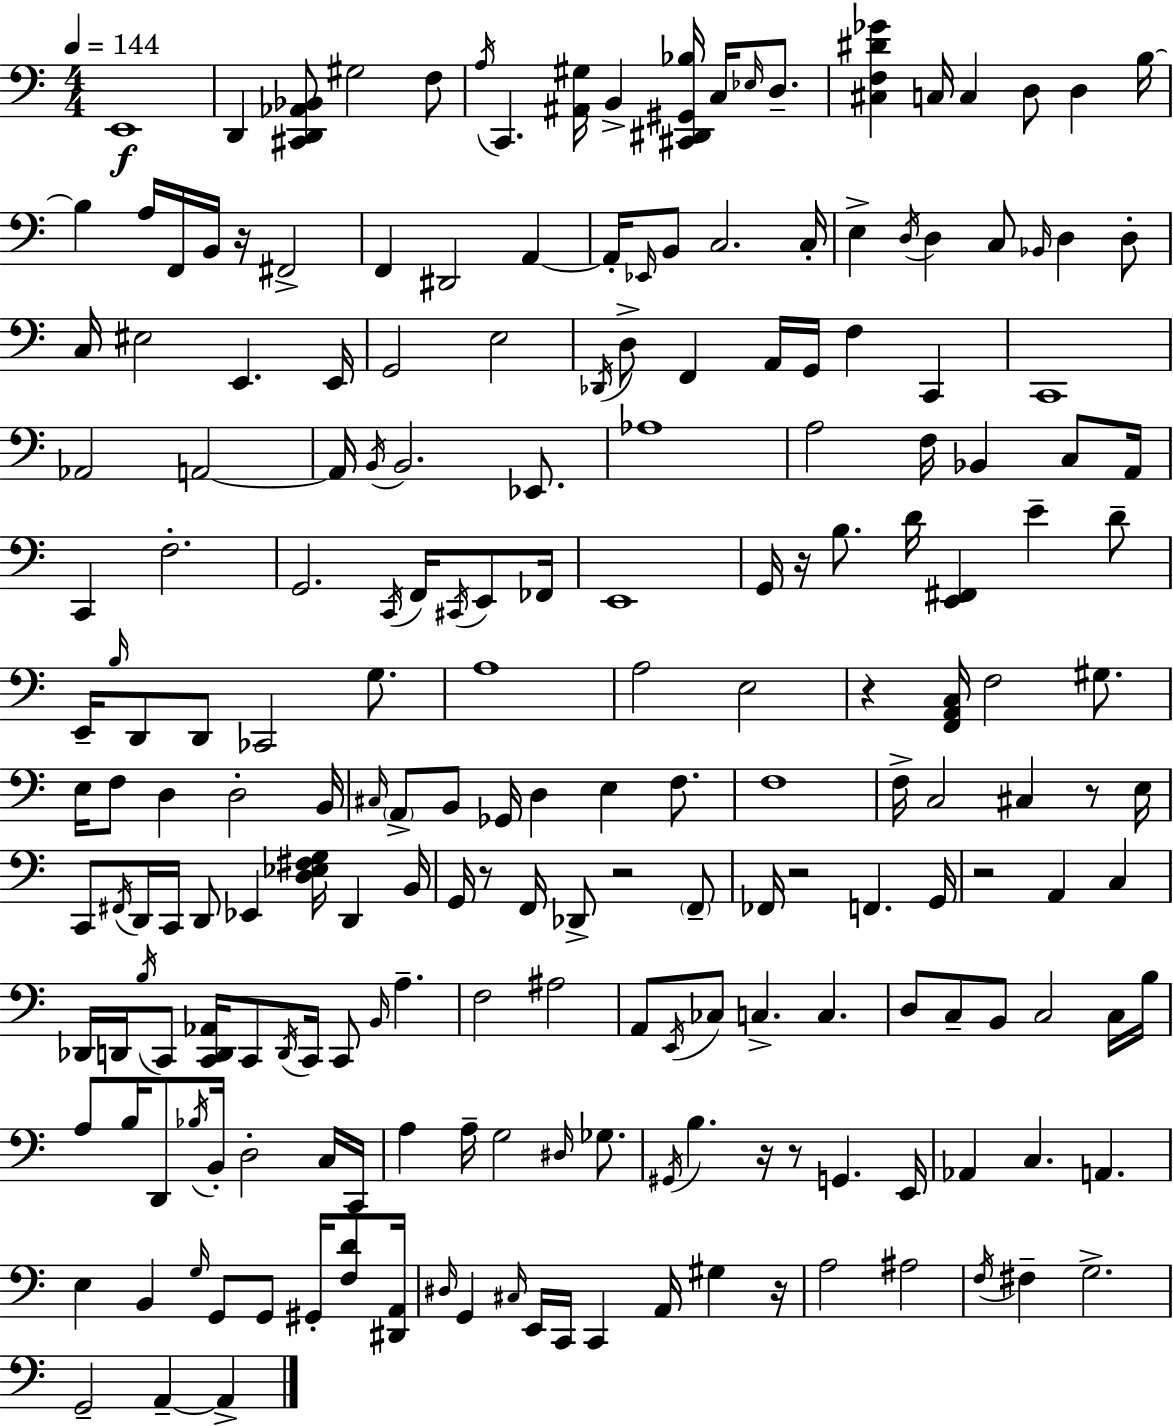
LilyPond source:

{
  \clef bass
  \numericTimeSignature
  \time 4/4
  \key a \minor
  \tempo 4 = 144
  e,1\f | d,4 <cis, d, aes, bes,>8 gis2 f8 | \acciaccatura { a16 } c,4. <ais, gis>16 b,4-> <cis, dis, gis, bes>16 c16 \grace { ees16 } d8.-- | <cis f dis' ges'>4 c16 c4 d8 d4 b16~ | \break b4 a16 f,16 b,16 r16 fis,2-> | f,4 dis,2 a,4~ | a,16-. \grace { ees,16 } b,8 c2. c16-. | e4-> \acciaccatura { d16 } d4 c8 \grace { bes,16 } d4 d8-. | \break c16 eis2 e,4. e,16 | g,2 e2 | \acciaccatura { des,16 } d8-> f,4 a,16 g,16 f4 c,4 | c,1 | \break aes,2 a,2~ | a,16 \acciaccatura { b,16 } b,2. ees,8. | aes1 | a2 f16 bes,4 c8 a,16 | \break c,4 f2.-. | g,2. \acciaccatura { c,16 } f,16 \acciaccatura { cis,16 } e,8 fes,16 | e,1 | g,16 r16 b8. d'16 <e, fis,>4 e'4-- d'8-- | \break e,16-- \grace { b16 } d,8 d,8 ces,2 g8. | a1 | a2 e2 | r4 <f, a, c>16 f2 gis8. | \break e16 f8 d4 d2-. b,16 | \grace { cis16 } \parenthesize a,8-> b,8 ges,16 d4 e4 f8. | f1 | f16-> c2 cis4 r8 e16 | \break c,8 \acciaccatura { fis,16 } d,16 c,16 d,8 ees,4 <d ees fis g>16 d,4 b,16 | g,16 r8 f,16 des,8-> r2 \parenthesize f,8-- | fes,16 r2 f,4. g,16 | r2 a,4 c4 | \break des,16 d,16 \acciaccatura { b16 } c,8 <c, d, aes,>16 c,8 \acciaccatura { d,16 } c,16 c,8 \grace { b,16 } a4.-- | f2 ais2 | a,8 \acciaccatura { e,16 } ces8 c4.-> c4. | d8 c8-- b,8 c2 c16 b16 | \break a8 b16 d,8 \acciaccatura { bes16 } b,16-. d2-. c16 c,16 | a4 a16-- g2 \grace { dis16 } ges8. | \acciaccatura { gis,16 } b4. r16 r8 g,4. e,16 | aes,4 c4. a,4. | \break e4 b,4 \grace { g16 } g,8 g,8 gis,16-. <f d'>8 <dis, a,>16 | \grace { dis16 } g,4 \grace { cis16 } e,16 c,16 c,4 a,16 gis4 r16 | a2 ais2 | \acciaccatura { f16 } fis4-- g2.-> | \break g,2-- a,4--~ a,4-> | \bar "|."
}